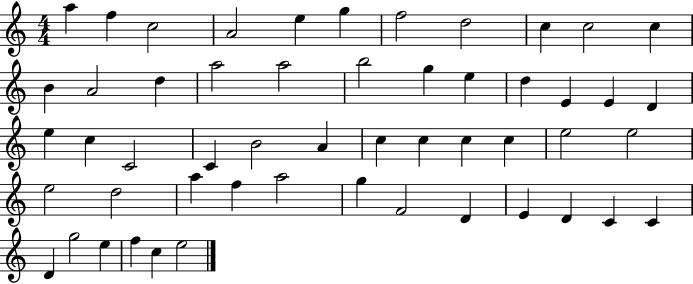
{
  \clef treble
  \numericTimeSignature
  \time 4/4
  \key c \major
  a''4 f''4 c''2 | a'2 e''4 g''4 | f''2 d''2 | c''4 c''2 c''4 | \break b'4 a'2 d''4 | a''2 a''2 | b''2 g''4 e''4 | d''4 e'4 e'4 d'4 | \break e''4 c''4 c'2 | c'4 b'2 a'4 | c''4 c''4 c''4 c''4 | e''2 e''2 | \break e''2 d''2 | a''4 f''4 a''2 | g''4 f'2 d'4 | e'4 d'4 c'4 c'4 | \break d'4 g''2 e''4 | f''4 c''4 e''2 | \bar "|."
}